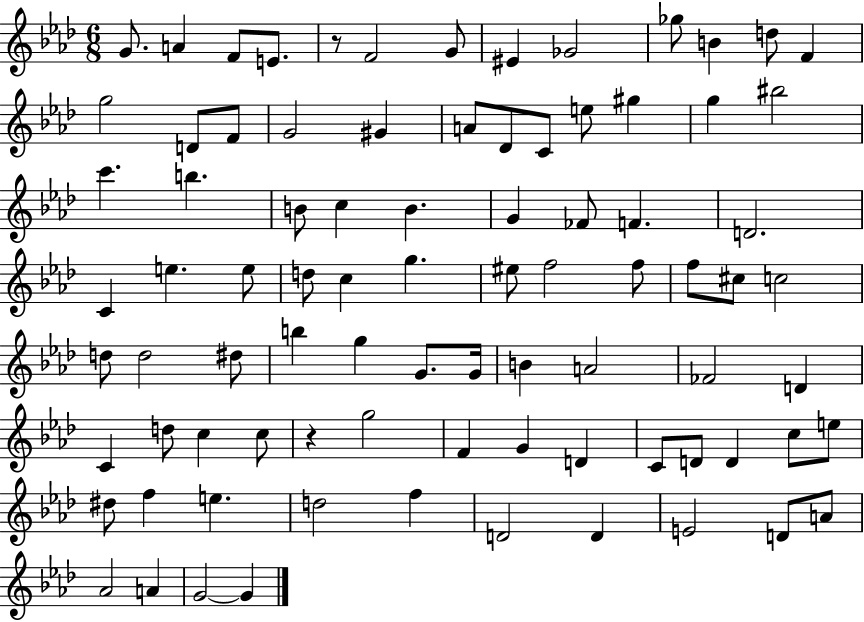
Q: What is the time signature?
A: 6/8